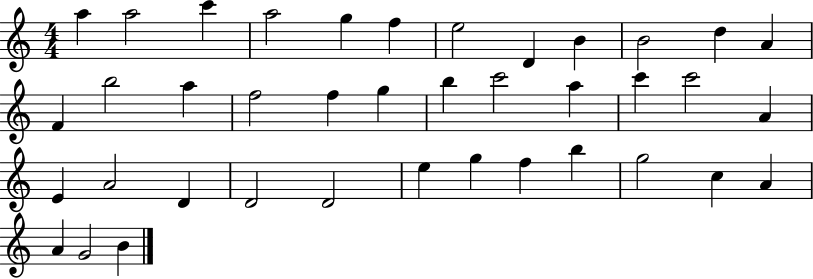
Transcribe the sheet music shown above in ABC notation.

X:1
T:
M:4/4
L:1/8
K:C
a2 a4 c'2 | a4 g2 f2 | e4 D2 B2 | B4 d2 A2 |
F2 b4 a2 | f4 f2 g2 | b2 c'4 a2 | c'2 c'4 A2 |
E2 A4 D2 | D4 D4 | e2 g2 f2 b2 | g4 c2 A2 |
A2 G4 B2 |]